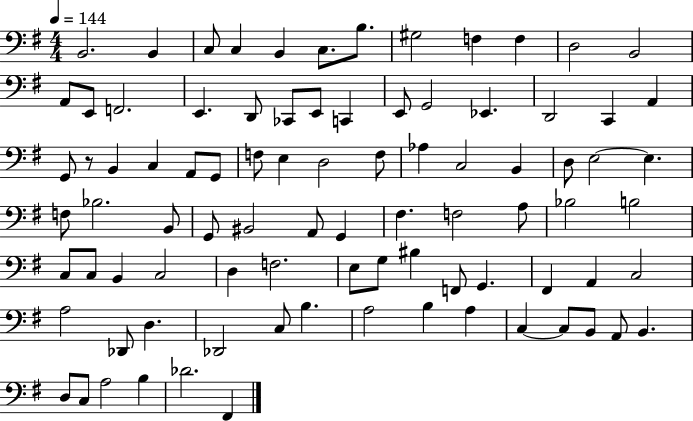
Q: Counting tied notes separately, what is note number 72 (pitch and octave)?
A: C3